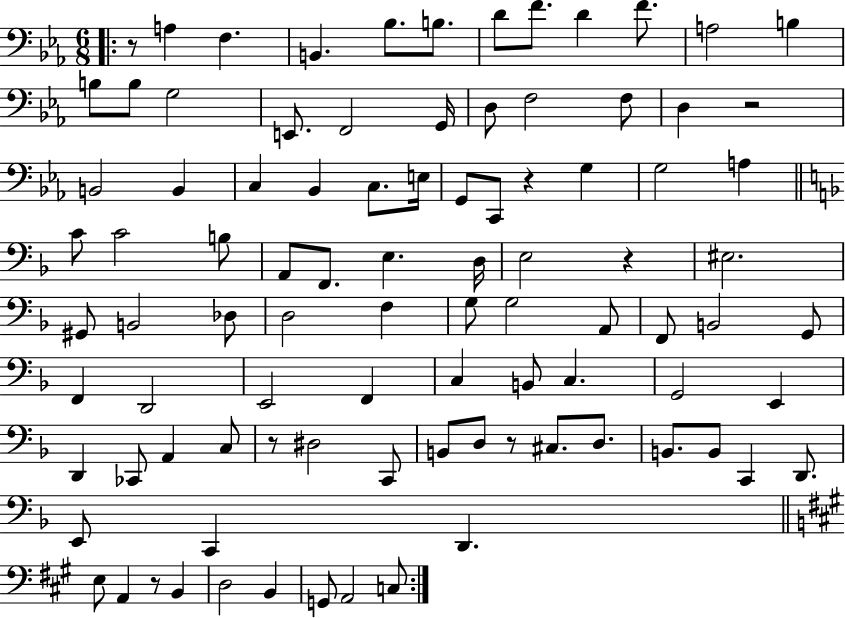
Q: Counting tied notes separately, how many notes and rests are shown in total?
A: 93